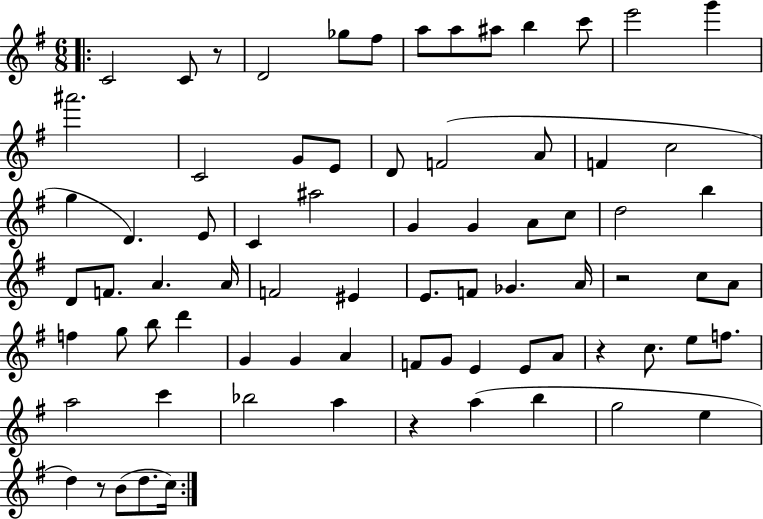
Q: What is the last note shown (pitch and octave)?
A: C5